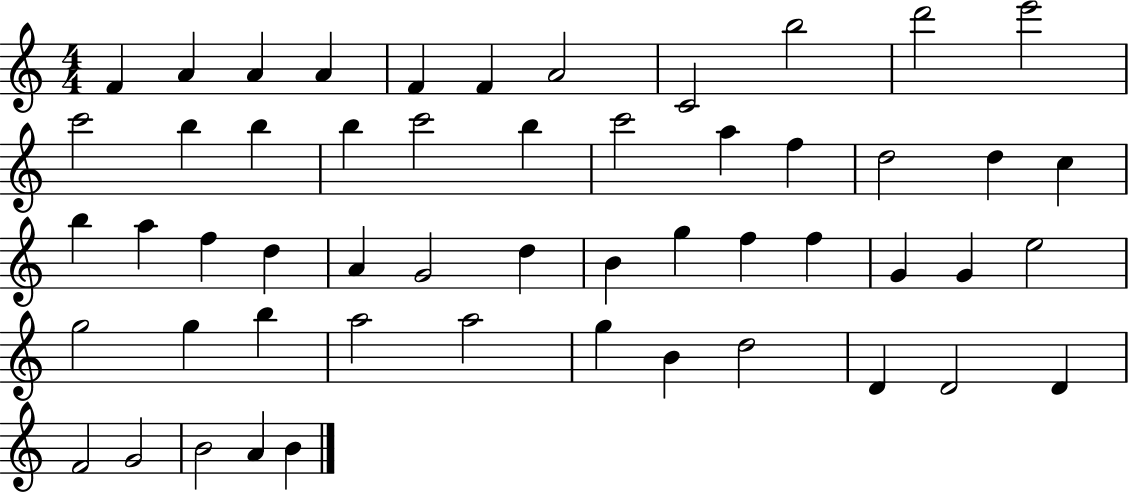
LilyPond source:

{
  \clef treble
  \numericTimeSignature
  \time 4/4
  \key c \major
  f'4 a'4 a'4 a'4 | f'4 f'4 a'2 | c'2 b''2 | d'''2 e'''2 | \break c'''2 b''4 b''4 | b''4 c'''2 b''4 | c'''2 a''4 f''4 | d''2 d''4 c''4 | \break b''4 a''4 f''4 d''4 | a'4 g'2 d''4 | b'4 g''4 f''4 f''4 | g'4 g'4 e''2 | \break g''2 g''4 b''4 | a''2 a''2 | g''4 b'4 d''2 | d'4 d'2 d'4 | \break f'2 g'2 | b'2 a'4 b'4 | \bar "|."
}